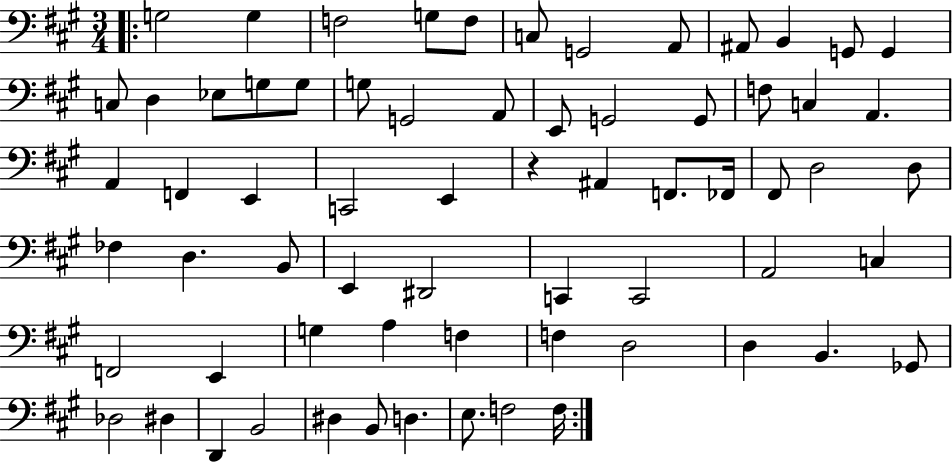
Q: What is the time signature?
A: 3/4